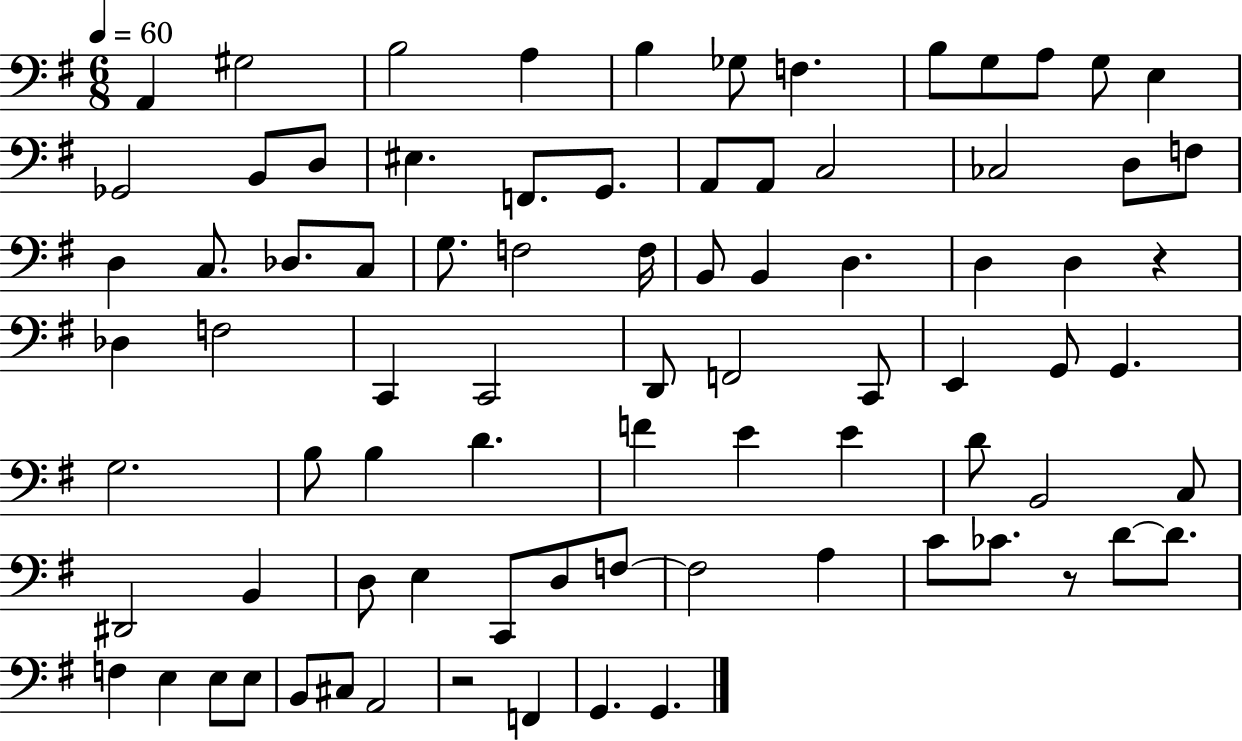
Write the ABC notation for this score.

X:1
T:
M:6/8
L:1/8
Q:1/4=60
K:G clef=bass
A,,2 ^G,4 | B,4 A,2 | B,2 _G, =F,3 | B, G, A, G, E,2 |
_G,,4 B,, D, | ^E,3 =F,,3/2 G,,3/2 | A,, A,, C,4 | _C,4 D, =F, |
D,2 C,3/2 _D,3/2 C, | G,3/2 =F,4 =F,/2 | B,, B,,2 D,3 | D,2 D,2 z2 |
_D,2 =F,4 | C,,2 C,,4 | D,, =F,,4 C,, | E,,2 G,, G,,3 |
G,6 | B, B,2 D3 | =F2 E2 E2 | D B,,4 C, |
^D,,4 B,,2 | D, E,2 C,, D, =F,- | =F,4 A,2 | C _C3/2 z D- D3/2 |
=F,2 E,2 E, E, | B,, ^C, A,,4 | z4 =F,,2 | G,,3 G,,3 |]